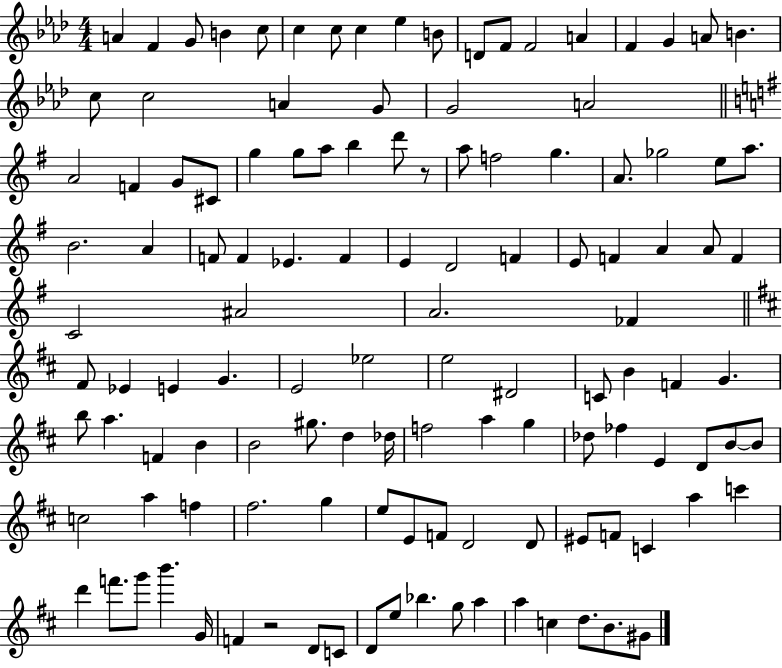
X:1
T:
M:4/4
L:1/8
K:Ab
=A2 F2 G =B2 c | c2 c c2 e2 =B | =D F F4 =A2 | F2 G2 =A =B3 |
c c4 =A2 G | G4 =A4 ||
K:Em
A4 =F2 G ^C | g2 g a b2 d' z | a =f4 g3 | A3/2 _g4 e a3/2 |
B6 A2 | =F =F2 _E3 =F2 | E2 D4 =F2 | E =F2 A2 A =F2 |
C4 ^A4 | A6 _F2 ||
K:Bm
F _E2 =E2 G3 | E4 _e4 | e4 ^D4 | =C B2 =F2 G3 |
b a3 =F2 B2 | B4 ^g3/2 d2 _d/2 | =f4 a2 g2 | _d _f2 E2 =D B- B |
=c4 a2 =f2 | f6 g2 | e E =F D4 D | ^E =F =C2 a2 =c'2 |
d'2 =f'3/2 g' b'3 G/2 | =F2 z4 D =C | D e _b3 g a2 | a2 =c2 d3/2 B3/2 ^G |]